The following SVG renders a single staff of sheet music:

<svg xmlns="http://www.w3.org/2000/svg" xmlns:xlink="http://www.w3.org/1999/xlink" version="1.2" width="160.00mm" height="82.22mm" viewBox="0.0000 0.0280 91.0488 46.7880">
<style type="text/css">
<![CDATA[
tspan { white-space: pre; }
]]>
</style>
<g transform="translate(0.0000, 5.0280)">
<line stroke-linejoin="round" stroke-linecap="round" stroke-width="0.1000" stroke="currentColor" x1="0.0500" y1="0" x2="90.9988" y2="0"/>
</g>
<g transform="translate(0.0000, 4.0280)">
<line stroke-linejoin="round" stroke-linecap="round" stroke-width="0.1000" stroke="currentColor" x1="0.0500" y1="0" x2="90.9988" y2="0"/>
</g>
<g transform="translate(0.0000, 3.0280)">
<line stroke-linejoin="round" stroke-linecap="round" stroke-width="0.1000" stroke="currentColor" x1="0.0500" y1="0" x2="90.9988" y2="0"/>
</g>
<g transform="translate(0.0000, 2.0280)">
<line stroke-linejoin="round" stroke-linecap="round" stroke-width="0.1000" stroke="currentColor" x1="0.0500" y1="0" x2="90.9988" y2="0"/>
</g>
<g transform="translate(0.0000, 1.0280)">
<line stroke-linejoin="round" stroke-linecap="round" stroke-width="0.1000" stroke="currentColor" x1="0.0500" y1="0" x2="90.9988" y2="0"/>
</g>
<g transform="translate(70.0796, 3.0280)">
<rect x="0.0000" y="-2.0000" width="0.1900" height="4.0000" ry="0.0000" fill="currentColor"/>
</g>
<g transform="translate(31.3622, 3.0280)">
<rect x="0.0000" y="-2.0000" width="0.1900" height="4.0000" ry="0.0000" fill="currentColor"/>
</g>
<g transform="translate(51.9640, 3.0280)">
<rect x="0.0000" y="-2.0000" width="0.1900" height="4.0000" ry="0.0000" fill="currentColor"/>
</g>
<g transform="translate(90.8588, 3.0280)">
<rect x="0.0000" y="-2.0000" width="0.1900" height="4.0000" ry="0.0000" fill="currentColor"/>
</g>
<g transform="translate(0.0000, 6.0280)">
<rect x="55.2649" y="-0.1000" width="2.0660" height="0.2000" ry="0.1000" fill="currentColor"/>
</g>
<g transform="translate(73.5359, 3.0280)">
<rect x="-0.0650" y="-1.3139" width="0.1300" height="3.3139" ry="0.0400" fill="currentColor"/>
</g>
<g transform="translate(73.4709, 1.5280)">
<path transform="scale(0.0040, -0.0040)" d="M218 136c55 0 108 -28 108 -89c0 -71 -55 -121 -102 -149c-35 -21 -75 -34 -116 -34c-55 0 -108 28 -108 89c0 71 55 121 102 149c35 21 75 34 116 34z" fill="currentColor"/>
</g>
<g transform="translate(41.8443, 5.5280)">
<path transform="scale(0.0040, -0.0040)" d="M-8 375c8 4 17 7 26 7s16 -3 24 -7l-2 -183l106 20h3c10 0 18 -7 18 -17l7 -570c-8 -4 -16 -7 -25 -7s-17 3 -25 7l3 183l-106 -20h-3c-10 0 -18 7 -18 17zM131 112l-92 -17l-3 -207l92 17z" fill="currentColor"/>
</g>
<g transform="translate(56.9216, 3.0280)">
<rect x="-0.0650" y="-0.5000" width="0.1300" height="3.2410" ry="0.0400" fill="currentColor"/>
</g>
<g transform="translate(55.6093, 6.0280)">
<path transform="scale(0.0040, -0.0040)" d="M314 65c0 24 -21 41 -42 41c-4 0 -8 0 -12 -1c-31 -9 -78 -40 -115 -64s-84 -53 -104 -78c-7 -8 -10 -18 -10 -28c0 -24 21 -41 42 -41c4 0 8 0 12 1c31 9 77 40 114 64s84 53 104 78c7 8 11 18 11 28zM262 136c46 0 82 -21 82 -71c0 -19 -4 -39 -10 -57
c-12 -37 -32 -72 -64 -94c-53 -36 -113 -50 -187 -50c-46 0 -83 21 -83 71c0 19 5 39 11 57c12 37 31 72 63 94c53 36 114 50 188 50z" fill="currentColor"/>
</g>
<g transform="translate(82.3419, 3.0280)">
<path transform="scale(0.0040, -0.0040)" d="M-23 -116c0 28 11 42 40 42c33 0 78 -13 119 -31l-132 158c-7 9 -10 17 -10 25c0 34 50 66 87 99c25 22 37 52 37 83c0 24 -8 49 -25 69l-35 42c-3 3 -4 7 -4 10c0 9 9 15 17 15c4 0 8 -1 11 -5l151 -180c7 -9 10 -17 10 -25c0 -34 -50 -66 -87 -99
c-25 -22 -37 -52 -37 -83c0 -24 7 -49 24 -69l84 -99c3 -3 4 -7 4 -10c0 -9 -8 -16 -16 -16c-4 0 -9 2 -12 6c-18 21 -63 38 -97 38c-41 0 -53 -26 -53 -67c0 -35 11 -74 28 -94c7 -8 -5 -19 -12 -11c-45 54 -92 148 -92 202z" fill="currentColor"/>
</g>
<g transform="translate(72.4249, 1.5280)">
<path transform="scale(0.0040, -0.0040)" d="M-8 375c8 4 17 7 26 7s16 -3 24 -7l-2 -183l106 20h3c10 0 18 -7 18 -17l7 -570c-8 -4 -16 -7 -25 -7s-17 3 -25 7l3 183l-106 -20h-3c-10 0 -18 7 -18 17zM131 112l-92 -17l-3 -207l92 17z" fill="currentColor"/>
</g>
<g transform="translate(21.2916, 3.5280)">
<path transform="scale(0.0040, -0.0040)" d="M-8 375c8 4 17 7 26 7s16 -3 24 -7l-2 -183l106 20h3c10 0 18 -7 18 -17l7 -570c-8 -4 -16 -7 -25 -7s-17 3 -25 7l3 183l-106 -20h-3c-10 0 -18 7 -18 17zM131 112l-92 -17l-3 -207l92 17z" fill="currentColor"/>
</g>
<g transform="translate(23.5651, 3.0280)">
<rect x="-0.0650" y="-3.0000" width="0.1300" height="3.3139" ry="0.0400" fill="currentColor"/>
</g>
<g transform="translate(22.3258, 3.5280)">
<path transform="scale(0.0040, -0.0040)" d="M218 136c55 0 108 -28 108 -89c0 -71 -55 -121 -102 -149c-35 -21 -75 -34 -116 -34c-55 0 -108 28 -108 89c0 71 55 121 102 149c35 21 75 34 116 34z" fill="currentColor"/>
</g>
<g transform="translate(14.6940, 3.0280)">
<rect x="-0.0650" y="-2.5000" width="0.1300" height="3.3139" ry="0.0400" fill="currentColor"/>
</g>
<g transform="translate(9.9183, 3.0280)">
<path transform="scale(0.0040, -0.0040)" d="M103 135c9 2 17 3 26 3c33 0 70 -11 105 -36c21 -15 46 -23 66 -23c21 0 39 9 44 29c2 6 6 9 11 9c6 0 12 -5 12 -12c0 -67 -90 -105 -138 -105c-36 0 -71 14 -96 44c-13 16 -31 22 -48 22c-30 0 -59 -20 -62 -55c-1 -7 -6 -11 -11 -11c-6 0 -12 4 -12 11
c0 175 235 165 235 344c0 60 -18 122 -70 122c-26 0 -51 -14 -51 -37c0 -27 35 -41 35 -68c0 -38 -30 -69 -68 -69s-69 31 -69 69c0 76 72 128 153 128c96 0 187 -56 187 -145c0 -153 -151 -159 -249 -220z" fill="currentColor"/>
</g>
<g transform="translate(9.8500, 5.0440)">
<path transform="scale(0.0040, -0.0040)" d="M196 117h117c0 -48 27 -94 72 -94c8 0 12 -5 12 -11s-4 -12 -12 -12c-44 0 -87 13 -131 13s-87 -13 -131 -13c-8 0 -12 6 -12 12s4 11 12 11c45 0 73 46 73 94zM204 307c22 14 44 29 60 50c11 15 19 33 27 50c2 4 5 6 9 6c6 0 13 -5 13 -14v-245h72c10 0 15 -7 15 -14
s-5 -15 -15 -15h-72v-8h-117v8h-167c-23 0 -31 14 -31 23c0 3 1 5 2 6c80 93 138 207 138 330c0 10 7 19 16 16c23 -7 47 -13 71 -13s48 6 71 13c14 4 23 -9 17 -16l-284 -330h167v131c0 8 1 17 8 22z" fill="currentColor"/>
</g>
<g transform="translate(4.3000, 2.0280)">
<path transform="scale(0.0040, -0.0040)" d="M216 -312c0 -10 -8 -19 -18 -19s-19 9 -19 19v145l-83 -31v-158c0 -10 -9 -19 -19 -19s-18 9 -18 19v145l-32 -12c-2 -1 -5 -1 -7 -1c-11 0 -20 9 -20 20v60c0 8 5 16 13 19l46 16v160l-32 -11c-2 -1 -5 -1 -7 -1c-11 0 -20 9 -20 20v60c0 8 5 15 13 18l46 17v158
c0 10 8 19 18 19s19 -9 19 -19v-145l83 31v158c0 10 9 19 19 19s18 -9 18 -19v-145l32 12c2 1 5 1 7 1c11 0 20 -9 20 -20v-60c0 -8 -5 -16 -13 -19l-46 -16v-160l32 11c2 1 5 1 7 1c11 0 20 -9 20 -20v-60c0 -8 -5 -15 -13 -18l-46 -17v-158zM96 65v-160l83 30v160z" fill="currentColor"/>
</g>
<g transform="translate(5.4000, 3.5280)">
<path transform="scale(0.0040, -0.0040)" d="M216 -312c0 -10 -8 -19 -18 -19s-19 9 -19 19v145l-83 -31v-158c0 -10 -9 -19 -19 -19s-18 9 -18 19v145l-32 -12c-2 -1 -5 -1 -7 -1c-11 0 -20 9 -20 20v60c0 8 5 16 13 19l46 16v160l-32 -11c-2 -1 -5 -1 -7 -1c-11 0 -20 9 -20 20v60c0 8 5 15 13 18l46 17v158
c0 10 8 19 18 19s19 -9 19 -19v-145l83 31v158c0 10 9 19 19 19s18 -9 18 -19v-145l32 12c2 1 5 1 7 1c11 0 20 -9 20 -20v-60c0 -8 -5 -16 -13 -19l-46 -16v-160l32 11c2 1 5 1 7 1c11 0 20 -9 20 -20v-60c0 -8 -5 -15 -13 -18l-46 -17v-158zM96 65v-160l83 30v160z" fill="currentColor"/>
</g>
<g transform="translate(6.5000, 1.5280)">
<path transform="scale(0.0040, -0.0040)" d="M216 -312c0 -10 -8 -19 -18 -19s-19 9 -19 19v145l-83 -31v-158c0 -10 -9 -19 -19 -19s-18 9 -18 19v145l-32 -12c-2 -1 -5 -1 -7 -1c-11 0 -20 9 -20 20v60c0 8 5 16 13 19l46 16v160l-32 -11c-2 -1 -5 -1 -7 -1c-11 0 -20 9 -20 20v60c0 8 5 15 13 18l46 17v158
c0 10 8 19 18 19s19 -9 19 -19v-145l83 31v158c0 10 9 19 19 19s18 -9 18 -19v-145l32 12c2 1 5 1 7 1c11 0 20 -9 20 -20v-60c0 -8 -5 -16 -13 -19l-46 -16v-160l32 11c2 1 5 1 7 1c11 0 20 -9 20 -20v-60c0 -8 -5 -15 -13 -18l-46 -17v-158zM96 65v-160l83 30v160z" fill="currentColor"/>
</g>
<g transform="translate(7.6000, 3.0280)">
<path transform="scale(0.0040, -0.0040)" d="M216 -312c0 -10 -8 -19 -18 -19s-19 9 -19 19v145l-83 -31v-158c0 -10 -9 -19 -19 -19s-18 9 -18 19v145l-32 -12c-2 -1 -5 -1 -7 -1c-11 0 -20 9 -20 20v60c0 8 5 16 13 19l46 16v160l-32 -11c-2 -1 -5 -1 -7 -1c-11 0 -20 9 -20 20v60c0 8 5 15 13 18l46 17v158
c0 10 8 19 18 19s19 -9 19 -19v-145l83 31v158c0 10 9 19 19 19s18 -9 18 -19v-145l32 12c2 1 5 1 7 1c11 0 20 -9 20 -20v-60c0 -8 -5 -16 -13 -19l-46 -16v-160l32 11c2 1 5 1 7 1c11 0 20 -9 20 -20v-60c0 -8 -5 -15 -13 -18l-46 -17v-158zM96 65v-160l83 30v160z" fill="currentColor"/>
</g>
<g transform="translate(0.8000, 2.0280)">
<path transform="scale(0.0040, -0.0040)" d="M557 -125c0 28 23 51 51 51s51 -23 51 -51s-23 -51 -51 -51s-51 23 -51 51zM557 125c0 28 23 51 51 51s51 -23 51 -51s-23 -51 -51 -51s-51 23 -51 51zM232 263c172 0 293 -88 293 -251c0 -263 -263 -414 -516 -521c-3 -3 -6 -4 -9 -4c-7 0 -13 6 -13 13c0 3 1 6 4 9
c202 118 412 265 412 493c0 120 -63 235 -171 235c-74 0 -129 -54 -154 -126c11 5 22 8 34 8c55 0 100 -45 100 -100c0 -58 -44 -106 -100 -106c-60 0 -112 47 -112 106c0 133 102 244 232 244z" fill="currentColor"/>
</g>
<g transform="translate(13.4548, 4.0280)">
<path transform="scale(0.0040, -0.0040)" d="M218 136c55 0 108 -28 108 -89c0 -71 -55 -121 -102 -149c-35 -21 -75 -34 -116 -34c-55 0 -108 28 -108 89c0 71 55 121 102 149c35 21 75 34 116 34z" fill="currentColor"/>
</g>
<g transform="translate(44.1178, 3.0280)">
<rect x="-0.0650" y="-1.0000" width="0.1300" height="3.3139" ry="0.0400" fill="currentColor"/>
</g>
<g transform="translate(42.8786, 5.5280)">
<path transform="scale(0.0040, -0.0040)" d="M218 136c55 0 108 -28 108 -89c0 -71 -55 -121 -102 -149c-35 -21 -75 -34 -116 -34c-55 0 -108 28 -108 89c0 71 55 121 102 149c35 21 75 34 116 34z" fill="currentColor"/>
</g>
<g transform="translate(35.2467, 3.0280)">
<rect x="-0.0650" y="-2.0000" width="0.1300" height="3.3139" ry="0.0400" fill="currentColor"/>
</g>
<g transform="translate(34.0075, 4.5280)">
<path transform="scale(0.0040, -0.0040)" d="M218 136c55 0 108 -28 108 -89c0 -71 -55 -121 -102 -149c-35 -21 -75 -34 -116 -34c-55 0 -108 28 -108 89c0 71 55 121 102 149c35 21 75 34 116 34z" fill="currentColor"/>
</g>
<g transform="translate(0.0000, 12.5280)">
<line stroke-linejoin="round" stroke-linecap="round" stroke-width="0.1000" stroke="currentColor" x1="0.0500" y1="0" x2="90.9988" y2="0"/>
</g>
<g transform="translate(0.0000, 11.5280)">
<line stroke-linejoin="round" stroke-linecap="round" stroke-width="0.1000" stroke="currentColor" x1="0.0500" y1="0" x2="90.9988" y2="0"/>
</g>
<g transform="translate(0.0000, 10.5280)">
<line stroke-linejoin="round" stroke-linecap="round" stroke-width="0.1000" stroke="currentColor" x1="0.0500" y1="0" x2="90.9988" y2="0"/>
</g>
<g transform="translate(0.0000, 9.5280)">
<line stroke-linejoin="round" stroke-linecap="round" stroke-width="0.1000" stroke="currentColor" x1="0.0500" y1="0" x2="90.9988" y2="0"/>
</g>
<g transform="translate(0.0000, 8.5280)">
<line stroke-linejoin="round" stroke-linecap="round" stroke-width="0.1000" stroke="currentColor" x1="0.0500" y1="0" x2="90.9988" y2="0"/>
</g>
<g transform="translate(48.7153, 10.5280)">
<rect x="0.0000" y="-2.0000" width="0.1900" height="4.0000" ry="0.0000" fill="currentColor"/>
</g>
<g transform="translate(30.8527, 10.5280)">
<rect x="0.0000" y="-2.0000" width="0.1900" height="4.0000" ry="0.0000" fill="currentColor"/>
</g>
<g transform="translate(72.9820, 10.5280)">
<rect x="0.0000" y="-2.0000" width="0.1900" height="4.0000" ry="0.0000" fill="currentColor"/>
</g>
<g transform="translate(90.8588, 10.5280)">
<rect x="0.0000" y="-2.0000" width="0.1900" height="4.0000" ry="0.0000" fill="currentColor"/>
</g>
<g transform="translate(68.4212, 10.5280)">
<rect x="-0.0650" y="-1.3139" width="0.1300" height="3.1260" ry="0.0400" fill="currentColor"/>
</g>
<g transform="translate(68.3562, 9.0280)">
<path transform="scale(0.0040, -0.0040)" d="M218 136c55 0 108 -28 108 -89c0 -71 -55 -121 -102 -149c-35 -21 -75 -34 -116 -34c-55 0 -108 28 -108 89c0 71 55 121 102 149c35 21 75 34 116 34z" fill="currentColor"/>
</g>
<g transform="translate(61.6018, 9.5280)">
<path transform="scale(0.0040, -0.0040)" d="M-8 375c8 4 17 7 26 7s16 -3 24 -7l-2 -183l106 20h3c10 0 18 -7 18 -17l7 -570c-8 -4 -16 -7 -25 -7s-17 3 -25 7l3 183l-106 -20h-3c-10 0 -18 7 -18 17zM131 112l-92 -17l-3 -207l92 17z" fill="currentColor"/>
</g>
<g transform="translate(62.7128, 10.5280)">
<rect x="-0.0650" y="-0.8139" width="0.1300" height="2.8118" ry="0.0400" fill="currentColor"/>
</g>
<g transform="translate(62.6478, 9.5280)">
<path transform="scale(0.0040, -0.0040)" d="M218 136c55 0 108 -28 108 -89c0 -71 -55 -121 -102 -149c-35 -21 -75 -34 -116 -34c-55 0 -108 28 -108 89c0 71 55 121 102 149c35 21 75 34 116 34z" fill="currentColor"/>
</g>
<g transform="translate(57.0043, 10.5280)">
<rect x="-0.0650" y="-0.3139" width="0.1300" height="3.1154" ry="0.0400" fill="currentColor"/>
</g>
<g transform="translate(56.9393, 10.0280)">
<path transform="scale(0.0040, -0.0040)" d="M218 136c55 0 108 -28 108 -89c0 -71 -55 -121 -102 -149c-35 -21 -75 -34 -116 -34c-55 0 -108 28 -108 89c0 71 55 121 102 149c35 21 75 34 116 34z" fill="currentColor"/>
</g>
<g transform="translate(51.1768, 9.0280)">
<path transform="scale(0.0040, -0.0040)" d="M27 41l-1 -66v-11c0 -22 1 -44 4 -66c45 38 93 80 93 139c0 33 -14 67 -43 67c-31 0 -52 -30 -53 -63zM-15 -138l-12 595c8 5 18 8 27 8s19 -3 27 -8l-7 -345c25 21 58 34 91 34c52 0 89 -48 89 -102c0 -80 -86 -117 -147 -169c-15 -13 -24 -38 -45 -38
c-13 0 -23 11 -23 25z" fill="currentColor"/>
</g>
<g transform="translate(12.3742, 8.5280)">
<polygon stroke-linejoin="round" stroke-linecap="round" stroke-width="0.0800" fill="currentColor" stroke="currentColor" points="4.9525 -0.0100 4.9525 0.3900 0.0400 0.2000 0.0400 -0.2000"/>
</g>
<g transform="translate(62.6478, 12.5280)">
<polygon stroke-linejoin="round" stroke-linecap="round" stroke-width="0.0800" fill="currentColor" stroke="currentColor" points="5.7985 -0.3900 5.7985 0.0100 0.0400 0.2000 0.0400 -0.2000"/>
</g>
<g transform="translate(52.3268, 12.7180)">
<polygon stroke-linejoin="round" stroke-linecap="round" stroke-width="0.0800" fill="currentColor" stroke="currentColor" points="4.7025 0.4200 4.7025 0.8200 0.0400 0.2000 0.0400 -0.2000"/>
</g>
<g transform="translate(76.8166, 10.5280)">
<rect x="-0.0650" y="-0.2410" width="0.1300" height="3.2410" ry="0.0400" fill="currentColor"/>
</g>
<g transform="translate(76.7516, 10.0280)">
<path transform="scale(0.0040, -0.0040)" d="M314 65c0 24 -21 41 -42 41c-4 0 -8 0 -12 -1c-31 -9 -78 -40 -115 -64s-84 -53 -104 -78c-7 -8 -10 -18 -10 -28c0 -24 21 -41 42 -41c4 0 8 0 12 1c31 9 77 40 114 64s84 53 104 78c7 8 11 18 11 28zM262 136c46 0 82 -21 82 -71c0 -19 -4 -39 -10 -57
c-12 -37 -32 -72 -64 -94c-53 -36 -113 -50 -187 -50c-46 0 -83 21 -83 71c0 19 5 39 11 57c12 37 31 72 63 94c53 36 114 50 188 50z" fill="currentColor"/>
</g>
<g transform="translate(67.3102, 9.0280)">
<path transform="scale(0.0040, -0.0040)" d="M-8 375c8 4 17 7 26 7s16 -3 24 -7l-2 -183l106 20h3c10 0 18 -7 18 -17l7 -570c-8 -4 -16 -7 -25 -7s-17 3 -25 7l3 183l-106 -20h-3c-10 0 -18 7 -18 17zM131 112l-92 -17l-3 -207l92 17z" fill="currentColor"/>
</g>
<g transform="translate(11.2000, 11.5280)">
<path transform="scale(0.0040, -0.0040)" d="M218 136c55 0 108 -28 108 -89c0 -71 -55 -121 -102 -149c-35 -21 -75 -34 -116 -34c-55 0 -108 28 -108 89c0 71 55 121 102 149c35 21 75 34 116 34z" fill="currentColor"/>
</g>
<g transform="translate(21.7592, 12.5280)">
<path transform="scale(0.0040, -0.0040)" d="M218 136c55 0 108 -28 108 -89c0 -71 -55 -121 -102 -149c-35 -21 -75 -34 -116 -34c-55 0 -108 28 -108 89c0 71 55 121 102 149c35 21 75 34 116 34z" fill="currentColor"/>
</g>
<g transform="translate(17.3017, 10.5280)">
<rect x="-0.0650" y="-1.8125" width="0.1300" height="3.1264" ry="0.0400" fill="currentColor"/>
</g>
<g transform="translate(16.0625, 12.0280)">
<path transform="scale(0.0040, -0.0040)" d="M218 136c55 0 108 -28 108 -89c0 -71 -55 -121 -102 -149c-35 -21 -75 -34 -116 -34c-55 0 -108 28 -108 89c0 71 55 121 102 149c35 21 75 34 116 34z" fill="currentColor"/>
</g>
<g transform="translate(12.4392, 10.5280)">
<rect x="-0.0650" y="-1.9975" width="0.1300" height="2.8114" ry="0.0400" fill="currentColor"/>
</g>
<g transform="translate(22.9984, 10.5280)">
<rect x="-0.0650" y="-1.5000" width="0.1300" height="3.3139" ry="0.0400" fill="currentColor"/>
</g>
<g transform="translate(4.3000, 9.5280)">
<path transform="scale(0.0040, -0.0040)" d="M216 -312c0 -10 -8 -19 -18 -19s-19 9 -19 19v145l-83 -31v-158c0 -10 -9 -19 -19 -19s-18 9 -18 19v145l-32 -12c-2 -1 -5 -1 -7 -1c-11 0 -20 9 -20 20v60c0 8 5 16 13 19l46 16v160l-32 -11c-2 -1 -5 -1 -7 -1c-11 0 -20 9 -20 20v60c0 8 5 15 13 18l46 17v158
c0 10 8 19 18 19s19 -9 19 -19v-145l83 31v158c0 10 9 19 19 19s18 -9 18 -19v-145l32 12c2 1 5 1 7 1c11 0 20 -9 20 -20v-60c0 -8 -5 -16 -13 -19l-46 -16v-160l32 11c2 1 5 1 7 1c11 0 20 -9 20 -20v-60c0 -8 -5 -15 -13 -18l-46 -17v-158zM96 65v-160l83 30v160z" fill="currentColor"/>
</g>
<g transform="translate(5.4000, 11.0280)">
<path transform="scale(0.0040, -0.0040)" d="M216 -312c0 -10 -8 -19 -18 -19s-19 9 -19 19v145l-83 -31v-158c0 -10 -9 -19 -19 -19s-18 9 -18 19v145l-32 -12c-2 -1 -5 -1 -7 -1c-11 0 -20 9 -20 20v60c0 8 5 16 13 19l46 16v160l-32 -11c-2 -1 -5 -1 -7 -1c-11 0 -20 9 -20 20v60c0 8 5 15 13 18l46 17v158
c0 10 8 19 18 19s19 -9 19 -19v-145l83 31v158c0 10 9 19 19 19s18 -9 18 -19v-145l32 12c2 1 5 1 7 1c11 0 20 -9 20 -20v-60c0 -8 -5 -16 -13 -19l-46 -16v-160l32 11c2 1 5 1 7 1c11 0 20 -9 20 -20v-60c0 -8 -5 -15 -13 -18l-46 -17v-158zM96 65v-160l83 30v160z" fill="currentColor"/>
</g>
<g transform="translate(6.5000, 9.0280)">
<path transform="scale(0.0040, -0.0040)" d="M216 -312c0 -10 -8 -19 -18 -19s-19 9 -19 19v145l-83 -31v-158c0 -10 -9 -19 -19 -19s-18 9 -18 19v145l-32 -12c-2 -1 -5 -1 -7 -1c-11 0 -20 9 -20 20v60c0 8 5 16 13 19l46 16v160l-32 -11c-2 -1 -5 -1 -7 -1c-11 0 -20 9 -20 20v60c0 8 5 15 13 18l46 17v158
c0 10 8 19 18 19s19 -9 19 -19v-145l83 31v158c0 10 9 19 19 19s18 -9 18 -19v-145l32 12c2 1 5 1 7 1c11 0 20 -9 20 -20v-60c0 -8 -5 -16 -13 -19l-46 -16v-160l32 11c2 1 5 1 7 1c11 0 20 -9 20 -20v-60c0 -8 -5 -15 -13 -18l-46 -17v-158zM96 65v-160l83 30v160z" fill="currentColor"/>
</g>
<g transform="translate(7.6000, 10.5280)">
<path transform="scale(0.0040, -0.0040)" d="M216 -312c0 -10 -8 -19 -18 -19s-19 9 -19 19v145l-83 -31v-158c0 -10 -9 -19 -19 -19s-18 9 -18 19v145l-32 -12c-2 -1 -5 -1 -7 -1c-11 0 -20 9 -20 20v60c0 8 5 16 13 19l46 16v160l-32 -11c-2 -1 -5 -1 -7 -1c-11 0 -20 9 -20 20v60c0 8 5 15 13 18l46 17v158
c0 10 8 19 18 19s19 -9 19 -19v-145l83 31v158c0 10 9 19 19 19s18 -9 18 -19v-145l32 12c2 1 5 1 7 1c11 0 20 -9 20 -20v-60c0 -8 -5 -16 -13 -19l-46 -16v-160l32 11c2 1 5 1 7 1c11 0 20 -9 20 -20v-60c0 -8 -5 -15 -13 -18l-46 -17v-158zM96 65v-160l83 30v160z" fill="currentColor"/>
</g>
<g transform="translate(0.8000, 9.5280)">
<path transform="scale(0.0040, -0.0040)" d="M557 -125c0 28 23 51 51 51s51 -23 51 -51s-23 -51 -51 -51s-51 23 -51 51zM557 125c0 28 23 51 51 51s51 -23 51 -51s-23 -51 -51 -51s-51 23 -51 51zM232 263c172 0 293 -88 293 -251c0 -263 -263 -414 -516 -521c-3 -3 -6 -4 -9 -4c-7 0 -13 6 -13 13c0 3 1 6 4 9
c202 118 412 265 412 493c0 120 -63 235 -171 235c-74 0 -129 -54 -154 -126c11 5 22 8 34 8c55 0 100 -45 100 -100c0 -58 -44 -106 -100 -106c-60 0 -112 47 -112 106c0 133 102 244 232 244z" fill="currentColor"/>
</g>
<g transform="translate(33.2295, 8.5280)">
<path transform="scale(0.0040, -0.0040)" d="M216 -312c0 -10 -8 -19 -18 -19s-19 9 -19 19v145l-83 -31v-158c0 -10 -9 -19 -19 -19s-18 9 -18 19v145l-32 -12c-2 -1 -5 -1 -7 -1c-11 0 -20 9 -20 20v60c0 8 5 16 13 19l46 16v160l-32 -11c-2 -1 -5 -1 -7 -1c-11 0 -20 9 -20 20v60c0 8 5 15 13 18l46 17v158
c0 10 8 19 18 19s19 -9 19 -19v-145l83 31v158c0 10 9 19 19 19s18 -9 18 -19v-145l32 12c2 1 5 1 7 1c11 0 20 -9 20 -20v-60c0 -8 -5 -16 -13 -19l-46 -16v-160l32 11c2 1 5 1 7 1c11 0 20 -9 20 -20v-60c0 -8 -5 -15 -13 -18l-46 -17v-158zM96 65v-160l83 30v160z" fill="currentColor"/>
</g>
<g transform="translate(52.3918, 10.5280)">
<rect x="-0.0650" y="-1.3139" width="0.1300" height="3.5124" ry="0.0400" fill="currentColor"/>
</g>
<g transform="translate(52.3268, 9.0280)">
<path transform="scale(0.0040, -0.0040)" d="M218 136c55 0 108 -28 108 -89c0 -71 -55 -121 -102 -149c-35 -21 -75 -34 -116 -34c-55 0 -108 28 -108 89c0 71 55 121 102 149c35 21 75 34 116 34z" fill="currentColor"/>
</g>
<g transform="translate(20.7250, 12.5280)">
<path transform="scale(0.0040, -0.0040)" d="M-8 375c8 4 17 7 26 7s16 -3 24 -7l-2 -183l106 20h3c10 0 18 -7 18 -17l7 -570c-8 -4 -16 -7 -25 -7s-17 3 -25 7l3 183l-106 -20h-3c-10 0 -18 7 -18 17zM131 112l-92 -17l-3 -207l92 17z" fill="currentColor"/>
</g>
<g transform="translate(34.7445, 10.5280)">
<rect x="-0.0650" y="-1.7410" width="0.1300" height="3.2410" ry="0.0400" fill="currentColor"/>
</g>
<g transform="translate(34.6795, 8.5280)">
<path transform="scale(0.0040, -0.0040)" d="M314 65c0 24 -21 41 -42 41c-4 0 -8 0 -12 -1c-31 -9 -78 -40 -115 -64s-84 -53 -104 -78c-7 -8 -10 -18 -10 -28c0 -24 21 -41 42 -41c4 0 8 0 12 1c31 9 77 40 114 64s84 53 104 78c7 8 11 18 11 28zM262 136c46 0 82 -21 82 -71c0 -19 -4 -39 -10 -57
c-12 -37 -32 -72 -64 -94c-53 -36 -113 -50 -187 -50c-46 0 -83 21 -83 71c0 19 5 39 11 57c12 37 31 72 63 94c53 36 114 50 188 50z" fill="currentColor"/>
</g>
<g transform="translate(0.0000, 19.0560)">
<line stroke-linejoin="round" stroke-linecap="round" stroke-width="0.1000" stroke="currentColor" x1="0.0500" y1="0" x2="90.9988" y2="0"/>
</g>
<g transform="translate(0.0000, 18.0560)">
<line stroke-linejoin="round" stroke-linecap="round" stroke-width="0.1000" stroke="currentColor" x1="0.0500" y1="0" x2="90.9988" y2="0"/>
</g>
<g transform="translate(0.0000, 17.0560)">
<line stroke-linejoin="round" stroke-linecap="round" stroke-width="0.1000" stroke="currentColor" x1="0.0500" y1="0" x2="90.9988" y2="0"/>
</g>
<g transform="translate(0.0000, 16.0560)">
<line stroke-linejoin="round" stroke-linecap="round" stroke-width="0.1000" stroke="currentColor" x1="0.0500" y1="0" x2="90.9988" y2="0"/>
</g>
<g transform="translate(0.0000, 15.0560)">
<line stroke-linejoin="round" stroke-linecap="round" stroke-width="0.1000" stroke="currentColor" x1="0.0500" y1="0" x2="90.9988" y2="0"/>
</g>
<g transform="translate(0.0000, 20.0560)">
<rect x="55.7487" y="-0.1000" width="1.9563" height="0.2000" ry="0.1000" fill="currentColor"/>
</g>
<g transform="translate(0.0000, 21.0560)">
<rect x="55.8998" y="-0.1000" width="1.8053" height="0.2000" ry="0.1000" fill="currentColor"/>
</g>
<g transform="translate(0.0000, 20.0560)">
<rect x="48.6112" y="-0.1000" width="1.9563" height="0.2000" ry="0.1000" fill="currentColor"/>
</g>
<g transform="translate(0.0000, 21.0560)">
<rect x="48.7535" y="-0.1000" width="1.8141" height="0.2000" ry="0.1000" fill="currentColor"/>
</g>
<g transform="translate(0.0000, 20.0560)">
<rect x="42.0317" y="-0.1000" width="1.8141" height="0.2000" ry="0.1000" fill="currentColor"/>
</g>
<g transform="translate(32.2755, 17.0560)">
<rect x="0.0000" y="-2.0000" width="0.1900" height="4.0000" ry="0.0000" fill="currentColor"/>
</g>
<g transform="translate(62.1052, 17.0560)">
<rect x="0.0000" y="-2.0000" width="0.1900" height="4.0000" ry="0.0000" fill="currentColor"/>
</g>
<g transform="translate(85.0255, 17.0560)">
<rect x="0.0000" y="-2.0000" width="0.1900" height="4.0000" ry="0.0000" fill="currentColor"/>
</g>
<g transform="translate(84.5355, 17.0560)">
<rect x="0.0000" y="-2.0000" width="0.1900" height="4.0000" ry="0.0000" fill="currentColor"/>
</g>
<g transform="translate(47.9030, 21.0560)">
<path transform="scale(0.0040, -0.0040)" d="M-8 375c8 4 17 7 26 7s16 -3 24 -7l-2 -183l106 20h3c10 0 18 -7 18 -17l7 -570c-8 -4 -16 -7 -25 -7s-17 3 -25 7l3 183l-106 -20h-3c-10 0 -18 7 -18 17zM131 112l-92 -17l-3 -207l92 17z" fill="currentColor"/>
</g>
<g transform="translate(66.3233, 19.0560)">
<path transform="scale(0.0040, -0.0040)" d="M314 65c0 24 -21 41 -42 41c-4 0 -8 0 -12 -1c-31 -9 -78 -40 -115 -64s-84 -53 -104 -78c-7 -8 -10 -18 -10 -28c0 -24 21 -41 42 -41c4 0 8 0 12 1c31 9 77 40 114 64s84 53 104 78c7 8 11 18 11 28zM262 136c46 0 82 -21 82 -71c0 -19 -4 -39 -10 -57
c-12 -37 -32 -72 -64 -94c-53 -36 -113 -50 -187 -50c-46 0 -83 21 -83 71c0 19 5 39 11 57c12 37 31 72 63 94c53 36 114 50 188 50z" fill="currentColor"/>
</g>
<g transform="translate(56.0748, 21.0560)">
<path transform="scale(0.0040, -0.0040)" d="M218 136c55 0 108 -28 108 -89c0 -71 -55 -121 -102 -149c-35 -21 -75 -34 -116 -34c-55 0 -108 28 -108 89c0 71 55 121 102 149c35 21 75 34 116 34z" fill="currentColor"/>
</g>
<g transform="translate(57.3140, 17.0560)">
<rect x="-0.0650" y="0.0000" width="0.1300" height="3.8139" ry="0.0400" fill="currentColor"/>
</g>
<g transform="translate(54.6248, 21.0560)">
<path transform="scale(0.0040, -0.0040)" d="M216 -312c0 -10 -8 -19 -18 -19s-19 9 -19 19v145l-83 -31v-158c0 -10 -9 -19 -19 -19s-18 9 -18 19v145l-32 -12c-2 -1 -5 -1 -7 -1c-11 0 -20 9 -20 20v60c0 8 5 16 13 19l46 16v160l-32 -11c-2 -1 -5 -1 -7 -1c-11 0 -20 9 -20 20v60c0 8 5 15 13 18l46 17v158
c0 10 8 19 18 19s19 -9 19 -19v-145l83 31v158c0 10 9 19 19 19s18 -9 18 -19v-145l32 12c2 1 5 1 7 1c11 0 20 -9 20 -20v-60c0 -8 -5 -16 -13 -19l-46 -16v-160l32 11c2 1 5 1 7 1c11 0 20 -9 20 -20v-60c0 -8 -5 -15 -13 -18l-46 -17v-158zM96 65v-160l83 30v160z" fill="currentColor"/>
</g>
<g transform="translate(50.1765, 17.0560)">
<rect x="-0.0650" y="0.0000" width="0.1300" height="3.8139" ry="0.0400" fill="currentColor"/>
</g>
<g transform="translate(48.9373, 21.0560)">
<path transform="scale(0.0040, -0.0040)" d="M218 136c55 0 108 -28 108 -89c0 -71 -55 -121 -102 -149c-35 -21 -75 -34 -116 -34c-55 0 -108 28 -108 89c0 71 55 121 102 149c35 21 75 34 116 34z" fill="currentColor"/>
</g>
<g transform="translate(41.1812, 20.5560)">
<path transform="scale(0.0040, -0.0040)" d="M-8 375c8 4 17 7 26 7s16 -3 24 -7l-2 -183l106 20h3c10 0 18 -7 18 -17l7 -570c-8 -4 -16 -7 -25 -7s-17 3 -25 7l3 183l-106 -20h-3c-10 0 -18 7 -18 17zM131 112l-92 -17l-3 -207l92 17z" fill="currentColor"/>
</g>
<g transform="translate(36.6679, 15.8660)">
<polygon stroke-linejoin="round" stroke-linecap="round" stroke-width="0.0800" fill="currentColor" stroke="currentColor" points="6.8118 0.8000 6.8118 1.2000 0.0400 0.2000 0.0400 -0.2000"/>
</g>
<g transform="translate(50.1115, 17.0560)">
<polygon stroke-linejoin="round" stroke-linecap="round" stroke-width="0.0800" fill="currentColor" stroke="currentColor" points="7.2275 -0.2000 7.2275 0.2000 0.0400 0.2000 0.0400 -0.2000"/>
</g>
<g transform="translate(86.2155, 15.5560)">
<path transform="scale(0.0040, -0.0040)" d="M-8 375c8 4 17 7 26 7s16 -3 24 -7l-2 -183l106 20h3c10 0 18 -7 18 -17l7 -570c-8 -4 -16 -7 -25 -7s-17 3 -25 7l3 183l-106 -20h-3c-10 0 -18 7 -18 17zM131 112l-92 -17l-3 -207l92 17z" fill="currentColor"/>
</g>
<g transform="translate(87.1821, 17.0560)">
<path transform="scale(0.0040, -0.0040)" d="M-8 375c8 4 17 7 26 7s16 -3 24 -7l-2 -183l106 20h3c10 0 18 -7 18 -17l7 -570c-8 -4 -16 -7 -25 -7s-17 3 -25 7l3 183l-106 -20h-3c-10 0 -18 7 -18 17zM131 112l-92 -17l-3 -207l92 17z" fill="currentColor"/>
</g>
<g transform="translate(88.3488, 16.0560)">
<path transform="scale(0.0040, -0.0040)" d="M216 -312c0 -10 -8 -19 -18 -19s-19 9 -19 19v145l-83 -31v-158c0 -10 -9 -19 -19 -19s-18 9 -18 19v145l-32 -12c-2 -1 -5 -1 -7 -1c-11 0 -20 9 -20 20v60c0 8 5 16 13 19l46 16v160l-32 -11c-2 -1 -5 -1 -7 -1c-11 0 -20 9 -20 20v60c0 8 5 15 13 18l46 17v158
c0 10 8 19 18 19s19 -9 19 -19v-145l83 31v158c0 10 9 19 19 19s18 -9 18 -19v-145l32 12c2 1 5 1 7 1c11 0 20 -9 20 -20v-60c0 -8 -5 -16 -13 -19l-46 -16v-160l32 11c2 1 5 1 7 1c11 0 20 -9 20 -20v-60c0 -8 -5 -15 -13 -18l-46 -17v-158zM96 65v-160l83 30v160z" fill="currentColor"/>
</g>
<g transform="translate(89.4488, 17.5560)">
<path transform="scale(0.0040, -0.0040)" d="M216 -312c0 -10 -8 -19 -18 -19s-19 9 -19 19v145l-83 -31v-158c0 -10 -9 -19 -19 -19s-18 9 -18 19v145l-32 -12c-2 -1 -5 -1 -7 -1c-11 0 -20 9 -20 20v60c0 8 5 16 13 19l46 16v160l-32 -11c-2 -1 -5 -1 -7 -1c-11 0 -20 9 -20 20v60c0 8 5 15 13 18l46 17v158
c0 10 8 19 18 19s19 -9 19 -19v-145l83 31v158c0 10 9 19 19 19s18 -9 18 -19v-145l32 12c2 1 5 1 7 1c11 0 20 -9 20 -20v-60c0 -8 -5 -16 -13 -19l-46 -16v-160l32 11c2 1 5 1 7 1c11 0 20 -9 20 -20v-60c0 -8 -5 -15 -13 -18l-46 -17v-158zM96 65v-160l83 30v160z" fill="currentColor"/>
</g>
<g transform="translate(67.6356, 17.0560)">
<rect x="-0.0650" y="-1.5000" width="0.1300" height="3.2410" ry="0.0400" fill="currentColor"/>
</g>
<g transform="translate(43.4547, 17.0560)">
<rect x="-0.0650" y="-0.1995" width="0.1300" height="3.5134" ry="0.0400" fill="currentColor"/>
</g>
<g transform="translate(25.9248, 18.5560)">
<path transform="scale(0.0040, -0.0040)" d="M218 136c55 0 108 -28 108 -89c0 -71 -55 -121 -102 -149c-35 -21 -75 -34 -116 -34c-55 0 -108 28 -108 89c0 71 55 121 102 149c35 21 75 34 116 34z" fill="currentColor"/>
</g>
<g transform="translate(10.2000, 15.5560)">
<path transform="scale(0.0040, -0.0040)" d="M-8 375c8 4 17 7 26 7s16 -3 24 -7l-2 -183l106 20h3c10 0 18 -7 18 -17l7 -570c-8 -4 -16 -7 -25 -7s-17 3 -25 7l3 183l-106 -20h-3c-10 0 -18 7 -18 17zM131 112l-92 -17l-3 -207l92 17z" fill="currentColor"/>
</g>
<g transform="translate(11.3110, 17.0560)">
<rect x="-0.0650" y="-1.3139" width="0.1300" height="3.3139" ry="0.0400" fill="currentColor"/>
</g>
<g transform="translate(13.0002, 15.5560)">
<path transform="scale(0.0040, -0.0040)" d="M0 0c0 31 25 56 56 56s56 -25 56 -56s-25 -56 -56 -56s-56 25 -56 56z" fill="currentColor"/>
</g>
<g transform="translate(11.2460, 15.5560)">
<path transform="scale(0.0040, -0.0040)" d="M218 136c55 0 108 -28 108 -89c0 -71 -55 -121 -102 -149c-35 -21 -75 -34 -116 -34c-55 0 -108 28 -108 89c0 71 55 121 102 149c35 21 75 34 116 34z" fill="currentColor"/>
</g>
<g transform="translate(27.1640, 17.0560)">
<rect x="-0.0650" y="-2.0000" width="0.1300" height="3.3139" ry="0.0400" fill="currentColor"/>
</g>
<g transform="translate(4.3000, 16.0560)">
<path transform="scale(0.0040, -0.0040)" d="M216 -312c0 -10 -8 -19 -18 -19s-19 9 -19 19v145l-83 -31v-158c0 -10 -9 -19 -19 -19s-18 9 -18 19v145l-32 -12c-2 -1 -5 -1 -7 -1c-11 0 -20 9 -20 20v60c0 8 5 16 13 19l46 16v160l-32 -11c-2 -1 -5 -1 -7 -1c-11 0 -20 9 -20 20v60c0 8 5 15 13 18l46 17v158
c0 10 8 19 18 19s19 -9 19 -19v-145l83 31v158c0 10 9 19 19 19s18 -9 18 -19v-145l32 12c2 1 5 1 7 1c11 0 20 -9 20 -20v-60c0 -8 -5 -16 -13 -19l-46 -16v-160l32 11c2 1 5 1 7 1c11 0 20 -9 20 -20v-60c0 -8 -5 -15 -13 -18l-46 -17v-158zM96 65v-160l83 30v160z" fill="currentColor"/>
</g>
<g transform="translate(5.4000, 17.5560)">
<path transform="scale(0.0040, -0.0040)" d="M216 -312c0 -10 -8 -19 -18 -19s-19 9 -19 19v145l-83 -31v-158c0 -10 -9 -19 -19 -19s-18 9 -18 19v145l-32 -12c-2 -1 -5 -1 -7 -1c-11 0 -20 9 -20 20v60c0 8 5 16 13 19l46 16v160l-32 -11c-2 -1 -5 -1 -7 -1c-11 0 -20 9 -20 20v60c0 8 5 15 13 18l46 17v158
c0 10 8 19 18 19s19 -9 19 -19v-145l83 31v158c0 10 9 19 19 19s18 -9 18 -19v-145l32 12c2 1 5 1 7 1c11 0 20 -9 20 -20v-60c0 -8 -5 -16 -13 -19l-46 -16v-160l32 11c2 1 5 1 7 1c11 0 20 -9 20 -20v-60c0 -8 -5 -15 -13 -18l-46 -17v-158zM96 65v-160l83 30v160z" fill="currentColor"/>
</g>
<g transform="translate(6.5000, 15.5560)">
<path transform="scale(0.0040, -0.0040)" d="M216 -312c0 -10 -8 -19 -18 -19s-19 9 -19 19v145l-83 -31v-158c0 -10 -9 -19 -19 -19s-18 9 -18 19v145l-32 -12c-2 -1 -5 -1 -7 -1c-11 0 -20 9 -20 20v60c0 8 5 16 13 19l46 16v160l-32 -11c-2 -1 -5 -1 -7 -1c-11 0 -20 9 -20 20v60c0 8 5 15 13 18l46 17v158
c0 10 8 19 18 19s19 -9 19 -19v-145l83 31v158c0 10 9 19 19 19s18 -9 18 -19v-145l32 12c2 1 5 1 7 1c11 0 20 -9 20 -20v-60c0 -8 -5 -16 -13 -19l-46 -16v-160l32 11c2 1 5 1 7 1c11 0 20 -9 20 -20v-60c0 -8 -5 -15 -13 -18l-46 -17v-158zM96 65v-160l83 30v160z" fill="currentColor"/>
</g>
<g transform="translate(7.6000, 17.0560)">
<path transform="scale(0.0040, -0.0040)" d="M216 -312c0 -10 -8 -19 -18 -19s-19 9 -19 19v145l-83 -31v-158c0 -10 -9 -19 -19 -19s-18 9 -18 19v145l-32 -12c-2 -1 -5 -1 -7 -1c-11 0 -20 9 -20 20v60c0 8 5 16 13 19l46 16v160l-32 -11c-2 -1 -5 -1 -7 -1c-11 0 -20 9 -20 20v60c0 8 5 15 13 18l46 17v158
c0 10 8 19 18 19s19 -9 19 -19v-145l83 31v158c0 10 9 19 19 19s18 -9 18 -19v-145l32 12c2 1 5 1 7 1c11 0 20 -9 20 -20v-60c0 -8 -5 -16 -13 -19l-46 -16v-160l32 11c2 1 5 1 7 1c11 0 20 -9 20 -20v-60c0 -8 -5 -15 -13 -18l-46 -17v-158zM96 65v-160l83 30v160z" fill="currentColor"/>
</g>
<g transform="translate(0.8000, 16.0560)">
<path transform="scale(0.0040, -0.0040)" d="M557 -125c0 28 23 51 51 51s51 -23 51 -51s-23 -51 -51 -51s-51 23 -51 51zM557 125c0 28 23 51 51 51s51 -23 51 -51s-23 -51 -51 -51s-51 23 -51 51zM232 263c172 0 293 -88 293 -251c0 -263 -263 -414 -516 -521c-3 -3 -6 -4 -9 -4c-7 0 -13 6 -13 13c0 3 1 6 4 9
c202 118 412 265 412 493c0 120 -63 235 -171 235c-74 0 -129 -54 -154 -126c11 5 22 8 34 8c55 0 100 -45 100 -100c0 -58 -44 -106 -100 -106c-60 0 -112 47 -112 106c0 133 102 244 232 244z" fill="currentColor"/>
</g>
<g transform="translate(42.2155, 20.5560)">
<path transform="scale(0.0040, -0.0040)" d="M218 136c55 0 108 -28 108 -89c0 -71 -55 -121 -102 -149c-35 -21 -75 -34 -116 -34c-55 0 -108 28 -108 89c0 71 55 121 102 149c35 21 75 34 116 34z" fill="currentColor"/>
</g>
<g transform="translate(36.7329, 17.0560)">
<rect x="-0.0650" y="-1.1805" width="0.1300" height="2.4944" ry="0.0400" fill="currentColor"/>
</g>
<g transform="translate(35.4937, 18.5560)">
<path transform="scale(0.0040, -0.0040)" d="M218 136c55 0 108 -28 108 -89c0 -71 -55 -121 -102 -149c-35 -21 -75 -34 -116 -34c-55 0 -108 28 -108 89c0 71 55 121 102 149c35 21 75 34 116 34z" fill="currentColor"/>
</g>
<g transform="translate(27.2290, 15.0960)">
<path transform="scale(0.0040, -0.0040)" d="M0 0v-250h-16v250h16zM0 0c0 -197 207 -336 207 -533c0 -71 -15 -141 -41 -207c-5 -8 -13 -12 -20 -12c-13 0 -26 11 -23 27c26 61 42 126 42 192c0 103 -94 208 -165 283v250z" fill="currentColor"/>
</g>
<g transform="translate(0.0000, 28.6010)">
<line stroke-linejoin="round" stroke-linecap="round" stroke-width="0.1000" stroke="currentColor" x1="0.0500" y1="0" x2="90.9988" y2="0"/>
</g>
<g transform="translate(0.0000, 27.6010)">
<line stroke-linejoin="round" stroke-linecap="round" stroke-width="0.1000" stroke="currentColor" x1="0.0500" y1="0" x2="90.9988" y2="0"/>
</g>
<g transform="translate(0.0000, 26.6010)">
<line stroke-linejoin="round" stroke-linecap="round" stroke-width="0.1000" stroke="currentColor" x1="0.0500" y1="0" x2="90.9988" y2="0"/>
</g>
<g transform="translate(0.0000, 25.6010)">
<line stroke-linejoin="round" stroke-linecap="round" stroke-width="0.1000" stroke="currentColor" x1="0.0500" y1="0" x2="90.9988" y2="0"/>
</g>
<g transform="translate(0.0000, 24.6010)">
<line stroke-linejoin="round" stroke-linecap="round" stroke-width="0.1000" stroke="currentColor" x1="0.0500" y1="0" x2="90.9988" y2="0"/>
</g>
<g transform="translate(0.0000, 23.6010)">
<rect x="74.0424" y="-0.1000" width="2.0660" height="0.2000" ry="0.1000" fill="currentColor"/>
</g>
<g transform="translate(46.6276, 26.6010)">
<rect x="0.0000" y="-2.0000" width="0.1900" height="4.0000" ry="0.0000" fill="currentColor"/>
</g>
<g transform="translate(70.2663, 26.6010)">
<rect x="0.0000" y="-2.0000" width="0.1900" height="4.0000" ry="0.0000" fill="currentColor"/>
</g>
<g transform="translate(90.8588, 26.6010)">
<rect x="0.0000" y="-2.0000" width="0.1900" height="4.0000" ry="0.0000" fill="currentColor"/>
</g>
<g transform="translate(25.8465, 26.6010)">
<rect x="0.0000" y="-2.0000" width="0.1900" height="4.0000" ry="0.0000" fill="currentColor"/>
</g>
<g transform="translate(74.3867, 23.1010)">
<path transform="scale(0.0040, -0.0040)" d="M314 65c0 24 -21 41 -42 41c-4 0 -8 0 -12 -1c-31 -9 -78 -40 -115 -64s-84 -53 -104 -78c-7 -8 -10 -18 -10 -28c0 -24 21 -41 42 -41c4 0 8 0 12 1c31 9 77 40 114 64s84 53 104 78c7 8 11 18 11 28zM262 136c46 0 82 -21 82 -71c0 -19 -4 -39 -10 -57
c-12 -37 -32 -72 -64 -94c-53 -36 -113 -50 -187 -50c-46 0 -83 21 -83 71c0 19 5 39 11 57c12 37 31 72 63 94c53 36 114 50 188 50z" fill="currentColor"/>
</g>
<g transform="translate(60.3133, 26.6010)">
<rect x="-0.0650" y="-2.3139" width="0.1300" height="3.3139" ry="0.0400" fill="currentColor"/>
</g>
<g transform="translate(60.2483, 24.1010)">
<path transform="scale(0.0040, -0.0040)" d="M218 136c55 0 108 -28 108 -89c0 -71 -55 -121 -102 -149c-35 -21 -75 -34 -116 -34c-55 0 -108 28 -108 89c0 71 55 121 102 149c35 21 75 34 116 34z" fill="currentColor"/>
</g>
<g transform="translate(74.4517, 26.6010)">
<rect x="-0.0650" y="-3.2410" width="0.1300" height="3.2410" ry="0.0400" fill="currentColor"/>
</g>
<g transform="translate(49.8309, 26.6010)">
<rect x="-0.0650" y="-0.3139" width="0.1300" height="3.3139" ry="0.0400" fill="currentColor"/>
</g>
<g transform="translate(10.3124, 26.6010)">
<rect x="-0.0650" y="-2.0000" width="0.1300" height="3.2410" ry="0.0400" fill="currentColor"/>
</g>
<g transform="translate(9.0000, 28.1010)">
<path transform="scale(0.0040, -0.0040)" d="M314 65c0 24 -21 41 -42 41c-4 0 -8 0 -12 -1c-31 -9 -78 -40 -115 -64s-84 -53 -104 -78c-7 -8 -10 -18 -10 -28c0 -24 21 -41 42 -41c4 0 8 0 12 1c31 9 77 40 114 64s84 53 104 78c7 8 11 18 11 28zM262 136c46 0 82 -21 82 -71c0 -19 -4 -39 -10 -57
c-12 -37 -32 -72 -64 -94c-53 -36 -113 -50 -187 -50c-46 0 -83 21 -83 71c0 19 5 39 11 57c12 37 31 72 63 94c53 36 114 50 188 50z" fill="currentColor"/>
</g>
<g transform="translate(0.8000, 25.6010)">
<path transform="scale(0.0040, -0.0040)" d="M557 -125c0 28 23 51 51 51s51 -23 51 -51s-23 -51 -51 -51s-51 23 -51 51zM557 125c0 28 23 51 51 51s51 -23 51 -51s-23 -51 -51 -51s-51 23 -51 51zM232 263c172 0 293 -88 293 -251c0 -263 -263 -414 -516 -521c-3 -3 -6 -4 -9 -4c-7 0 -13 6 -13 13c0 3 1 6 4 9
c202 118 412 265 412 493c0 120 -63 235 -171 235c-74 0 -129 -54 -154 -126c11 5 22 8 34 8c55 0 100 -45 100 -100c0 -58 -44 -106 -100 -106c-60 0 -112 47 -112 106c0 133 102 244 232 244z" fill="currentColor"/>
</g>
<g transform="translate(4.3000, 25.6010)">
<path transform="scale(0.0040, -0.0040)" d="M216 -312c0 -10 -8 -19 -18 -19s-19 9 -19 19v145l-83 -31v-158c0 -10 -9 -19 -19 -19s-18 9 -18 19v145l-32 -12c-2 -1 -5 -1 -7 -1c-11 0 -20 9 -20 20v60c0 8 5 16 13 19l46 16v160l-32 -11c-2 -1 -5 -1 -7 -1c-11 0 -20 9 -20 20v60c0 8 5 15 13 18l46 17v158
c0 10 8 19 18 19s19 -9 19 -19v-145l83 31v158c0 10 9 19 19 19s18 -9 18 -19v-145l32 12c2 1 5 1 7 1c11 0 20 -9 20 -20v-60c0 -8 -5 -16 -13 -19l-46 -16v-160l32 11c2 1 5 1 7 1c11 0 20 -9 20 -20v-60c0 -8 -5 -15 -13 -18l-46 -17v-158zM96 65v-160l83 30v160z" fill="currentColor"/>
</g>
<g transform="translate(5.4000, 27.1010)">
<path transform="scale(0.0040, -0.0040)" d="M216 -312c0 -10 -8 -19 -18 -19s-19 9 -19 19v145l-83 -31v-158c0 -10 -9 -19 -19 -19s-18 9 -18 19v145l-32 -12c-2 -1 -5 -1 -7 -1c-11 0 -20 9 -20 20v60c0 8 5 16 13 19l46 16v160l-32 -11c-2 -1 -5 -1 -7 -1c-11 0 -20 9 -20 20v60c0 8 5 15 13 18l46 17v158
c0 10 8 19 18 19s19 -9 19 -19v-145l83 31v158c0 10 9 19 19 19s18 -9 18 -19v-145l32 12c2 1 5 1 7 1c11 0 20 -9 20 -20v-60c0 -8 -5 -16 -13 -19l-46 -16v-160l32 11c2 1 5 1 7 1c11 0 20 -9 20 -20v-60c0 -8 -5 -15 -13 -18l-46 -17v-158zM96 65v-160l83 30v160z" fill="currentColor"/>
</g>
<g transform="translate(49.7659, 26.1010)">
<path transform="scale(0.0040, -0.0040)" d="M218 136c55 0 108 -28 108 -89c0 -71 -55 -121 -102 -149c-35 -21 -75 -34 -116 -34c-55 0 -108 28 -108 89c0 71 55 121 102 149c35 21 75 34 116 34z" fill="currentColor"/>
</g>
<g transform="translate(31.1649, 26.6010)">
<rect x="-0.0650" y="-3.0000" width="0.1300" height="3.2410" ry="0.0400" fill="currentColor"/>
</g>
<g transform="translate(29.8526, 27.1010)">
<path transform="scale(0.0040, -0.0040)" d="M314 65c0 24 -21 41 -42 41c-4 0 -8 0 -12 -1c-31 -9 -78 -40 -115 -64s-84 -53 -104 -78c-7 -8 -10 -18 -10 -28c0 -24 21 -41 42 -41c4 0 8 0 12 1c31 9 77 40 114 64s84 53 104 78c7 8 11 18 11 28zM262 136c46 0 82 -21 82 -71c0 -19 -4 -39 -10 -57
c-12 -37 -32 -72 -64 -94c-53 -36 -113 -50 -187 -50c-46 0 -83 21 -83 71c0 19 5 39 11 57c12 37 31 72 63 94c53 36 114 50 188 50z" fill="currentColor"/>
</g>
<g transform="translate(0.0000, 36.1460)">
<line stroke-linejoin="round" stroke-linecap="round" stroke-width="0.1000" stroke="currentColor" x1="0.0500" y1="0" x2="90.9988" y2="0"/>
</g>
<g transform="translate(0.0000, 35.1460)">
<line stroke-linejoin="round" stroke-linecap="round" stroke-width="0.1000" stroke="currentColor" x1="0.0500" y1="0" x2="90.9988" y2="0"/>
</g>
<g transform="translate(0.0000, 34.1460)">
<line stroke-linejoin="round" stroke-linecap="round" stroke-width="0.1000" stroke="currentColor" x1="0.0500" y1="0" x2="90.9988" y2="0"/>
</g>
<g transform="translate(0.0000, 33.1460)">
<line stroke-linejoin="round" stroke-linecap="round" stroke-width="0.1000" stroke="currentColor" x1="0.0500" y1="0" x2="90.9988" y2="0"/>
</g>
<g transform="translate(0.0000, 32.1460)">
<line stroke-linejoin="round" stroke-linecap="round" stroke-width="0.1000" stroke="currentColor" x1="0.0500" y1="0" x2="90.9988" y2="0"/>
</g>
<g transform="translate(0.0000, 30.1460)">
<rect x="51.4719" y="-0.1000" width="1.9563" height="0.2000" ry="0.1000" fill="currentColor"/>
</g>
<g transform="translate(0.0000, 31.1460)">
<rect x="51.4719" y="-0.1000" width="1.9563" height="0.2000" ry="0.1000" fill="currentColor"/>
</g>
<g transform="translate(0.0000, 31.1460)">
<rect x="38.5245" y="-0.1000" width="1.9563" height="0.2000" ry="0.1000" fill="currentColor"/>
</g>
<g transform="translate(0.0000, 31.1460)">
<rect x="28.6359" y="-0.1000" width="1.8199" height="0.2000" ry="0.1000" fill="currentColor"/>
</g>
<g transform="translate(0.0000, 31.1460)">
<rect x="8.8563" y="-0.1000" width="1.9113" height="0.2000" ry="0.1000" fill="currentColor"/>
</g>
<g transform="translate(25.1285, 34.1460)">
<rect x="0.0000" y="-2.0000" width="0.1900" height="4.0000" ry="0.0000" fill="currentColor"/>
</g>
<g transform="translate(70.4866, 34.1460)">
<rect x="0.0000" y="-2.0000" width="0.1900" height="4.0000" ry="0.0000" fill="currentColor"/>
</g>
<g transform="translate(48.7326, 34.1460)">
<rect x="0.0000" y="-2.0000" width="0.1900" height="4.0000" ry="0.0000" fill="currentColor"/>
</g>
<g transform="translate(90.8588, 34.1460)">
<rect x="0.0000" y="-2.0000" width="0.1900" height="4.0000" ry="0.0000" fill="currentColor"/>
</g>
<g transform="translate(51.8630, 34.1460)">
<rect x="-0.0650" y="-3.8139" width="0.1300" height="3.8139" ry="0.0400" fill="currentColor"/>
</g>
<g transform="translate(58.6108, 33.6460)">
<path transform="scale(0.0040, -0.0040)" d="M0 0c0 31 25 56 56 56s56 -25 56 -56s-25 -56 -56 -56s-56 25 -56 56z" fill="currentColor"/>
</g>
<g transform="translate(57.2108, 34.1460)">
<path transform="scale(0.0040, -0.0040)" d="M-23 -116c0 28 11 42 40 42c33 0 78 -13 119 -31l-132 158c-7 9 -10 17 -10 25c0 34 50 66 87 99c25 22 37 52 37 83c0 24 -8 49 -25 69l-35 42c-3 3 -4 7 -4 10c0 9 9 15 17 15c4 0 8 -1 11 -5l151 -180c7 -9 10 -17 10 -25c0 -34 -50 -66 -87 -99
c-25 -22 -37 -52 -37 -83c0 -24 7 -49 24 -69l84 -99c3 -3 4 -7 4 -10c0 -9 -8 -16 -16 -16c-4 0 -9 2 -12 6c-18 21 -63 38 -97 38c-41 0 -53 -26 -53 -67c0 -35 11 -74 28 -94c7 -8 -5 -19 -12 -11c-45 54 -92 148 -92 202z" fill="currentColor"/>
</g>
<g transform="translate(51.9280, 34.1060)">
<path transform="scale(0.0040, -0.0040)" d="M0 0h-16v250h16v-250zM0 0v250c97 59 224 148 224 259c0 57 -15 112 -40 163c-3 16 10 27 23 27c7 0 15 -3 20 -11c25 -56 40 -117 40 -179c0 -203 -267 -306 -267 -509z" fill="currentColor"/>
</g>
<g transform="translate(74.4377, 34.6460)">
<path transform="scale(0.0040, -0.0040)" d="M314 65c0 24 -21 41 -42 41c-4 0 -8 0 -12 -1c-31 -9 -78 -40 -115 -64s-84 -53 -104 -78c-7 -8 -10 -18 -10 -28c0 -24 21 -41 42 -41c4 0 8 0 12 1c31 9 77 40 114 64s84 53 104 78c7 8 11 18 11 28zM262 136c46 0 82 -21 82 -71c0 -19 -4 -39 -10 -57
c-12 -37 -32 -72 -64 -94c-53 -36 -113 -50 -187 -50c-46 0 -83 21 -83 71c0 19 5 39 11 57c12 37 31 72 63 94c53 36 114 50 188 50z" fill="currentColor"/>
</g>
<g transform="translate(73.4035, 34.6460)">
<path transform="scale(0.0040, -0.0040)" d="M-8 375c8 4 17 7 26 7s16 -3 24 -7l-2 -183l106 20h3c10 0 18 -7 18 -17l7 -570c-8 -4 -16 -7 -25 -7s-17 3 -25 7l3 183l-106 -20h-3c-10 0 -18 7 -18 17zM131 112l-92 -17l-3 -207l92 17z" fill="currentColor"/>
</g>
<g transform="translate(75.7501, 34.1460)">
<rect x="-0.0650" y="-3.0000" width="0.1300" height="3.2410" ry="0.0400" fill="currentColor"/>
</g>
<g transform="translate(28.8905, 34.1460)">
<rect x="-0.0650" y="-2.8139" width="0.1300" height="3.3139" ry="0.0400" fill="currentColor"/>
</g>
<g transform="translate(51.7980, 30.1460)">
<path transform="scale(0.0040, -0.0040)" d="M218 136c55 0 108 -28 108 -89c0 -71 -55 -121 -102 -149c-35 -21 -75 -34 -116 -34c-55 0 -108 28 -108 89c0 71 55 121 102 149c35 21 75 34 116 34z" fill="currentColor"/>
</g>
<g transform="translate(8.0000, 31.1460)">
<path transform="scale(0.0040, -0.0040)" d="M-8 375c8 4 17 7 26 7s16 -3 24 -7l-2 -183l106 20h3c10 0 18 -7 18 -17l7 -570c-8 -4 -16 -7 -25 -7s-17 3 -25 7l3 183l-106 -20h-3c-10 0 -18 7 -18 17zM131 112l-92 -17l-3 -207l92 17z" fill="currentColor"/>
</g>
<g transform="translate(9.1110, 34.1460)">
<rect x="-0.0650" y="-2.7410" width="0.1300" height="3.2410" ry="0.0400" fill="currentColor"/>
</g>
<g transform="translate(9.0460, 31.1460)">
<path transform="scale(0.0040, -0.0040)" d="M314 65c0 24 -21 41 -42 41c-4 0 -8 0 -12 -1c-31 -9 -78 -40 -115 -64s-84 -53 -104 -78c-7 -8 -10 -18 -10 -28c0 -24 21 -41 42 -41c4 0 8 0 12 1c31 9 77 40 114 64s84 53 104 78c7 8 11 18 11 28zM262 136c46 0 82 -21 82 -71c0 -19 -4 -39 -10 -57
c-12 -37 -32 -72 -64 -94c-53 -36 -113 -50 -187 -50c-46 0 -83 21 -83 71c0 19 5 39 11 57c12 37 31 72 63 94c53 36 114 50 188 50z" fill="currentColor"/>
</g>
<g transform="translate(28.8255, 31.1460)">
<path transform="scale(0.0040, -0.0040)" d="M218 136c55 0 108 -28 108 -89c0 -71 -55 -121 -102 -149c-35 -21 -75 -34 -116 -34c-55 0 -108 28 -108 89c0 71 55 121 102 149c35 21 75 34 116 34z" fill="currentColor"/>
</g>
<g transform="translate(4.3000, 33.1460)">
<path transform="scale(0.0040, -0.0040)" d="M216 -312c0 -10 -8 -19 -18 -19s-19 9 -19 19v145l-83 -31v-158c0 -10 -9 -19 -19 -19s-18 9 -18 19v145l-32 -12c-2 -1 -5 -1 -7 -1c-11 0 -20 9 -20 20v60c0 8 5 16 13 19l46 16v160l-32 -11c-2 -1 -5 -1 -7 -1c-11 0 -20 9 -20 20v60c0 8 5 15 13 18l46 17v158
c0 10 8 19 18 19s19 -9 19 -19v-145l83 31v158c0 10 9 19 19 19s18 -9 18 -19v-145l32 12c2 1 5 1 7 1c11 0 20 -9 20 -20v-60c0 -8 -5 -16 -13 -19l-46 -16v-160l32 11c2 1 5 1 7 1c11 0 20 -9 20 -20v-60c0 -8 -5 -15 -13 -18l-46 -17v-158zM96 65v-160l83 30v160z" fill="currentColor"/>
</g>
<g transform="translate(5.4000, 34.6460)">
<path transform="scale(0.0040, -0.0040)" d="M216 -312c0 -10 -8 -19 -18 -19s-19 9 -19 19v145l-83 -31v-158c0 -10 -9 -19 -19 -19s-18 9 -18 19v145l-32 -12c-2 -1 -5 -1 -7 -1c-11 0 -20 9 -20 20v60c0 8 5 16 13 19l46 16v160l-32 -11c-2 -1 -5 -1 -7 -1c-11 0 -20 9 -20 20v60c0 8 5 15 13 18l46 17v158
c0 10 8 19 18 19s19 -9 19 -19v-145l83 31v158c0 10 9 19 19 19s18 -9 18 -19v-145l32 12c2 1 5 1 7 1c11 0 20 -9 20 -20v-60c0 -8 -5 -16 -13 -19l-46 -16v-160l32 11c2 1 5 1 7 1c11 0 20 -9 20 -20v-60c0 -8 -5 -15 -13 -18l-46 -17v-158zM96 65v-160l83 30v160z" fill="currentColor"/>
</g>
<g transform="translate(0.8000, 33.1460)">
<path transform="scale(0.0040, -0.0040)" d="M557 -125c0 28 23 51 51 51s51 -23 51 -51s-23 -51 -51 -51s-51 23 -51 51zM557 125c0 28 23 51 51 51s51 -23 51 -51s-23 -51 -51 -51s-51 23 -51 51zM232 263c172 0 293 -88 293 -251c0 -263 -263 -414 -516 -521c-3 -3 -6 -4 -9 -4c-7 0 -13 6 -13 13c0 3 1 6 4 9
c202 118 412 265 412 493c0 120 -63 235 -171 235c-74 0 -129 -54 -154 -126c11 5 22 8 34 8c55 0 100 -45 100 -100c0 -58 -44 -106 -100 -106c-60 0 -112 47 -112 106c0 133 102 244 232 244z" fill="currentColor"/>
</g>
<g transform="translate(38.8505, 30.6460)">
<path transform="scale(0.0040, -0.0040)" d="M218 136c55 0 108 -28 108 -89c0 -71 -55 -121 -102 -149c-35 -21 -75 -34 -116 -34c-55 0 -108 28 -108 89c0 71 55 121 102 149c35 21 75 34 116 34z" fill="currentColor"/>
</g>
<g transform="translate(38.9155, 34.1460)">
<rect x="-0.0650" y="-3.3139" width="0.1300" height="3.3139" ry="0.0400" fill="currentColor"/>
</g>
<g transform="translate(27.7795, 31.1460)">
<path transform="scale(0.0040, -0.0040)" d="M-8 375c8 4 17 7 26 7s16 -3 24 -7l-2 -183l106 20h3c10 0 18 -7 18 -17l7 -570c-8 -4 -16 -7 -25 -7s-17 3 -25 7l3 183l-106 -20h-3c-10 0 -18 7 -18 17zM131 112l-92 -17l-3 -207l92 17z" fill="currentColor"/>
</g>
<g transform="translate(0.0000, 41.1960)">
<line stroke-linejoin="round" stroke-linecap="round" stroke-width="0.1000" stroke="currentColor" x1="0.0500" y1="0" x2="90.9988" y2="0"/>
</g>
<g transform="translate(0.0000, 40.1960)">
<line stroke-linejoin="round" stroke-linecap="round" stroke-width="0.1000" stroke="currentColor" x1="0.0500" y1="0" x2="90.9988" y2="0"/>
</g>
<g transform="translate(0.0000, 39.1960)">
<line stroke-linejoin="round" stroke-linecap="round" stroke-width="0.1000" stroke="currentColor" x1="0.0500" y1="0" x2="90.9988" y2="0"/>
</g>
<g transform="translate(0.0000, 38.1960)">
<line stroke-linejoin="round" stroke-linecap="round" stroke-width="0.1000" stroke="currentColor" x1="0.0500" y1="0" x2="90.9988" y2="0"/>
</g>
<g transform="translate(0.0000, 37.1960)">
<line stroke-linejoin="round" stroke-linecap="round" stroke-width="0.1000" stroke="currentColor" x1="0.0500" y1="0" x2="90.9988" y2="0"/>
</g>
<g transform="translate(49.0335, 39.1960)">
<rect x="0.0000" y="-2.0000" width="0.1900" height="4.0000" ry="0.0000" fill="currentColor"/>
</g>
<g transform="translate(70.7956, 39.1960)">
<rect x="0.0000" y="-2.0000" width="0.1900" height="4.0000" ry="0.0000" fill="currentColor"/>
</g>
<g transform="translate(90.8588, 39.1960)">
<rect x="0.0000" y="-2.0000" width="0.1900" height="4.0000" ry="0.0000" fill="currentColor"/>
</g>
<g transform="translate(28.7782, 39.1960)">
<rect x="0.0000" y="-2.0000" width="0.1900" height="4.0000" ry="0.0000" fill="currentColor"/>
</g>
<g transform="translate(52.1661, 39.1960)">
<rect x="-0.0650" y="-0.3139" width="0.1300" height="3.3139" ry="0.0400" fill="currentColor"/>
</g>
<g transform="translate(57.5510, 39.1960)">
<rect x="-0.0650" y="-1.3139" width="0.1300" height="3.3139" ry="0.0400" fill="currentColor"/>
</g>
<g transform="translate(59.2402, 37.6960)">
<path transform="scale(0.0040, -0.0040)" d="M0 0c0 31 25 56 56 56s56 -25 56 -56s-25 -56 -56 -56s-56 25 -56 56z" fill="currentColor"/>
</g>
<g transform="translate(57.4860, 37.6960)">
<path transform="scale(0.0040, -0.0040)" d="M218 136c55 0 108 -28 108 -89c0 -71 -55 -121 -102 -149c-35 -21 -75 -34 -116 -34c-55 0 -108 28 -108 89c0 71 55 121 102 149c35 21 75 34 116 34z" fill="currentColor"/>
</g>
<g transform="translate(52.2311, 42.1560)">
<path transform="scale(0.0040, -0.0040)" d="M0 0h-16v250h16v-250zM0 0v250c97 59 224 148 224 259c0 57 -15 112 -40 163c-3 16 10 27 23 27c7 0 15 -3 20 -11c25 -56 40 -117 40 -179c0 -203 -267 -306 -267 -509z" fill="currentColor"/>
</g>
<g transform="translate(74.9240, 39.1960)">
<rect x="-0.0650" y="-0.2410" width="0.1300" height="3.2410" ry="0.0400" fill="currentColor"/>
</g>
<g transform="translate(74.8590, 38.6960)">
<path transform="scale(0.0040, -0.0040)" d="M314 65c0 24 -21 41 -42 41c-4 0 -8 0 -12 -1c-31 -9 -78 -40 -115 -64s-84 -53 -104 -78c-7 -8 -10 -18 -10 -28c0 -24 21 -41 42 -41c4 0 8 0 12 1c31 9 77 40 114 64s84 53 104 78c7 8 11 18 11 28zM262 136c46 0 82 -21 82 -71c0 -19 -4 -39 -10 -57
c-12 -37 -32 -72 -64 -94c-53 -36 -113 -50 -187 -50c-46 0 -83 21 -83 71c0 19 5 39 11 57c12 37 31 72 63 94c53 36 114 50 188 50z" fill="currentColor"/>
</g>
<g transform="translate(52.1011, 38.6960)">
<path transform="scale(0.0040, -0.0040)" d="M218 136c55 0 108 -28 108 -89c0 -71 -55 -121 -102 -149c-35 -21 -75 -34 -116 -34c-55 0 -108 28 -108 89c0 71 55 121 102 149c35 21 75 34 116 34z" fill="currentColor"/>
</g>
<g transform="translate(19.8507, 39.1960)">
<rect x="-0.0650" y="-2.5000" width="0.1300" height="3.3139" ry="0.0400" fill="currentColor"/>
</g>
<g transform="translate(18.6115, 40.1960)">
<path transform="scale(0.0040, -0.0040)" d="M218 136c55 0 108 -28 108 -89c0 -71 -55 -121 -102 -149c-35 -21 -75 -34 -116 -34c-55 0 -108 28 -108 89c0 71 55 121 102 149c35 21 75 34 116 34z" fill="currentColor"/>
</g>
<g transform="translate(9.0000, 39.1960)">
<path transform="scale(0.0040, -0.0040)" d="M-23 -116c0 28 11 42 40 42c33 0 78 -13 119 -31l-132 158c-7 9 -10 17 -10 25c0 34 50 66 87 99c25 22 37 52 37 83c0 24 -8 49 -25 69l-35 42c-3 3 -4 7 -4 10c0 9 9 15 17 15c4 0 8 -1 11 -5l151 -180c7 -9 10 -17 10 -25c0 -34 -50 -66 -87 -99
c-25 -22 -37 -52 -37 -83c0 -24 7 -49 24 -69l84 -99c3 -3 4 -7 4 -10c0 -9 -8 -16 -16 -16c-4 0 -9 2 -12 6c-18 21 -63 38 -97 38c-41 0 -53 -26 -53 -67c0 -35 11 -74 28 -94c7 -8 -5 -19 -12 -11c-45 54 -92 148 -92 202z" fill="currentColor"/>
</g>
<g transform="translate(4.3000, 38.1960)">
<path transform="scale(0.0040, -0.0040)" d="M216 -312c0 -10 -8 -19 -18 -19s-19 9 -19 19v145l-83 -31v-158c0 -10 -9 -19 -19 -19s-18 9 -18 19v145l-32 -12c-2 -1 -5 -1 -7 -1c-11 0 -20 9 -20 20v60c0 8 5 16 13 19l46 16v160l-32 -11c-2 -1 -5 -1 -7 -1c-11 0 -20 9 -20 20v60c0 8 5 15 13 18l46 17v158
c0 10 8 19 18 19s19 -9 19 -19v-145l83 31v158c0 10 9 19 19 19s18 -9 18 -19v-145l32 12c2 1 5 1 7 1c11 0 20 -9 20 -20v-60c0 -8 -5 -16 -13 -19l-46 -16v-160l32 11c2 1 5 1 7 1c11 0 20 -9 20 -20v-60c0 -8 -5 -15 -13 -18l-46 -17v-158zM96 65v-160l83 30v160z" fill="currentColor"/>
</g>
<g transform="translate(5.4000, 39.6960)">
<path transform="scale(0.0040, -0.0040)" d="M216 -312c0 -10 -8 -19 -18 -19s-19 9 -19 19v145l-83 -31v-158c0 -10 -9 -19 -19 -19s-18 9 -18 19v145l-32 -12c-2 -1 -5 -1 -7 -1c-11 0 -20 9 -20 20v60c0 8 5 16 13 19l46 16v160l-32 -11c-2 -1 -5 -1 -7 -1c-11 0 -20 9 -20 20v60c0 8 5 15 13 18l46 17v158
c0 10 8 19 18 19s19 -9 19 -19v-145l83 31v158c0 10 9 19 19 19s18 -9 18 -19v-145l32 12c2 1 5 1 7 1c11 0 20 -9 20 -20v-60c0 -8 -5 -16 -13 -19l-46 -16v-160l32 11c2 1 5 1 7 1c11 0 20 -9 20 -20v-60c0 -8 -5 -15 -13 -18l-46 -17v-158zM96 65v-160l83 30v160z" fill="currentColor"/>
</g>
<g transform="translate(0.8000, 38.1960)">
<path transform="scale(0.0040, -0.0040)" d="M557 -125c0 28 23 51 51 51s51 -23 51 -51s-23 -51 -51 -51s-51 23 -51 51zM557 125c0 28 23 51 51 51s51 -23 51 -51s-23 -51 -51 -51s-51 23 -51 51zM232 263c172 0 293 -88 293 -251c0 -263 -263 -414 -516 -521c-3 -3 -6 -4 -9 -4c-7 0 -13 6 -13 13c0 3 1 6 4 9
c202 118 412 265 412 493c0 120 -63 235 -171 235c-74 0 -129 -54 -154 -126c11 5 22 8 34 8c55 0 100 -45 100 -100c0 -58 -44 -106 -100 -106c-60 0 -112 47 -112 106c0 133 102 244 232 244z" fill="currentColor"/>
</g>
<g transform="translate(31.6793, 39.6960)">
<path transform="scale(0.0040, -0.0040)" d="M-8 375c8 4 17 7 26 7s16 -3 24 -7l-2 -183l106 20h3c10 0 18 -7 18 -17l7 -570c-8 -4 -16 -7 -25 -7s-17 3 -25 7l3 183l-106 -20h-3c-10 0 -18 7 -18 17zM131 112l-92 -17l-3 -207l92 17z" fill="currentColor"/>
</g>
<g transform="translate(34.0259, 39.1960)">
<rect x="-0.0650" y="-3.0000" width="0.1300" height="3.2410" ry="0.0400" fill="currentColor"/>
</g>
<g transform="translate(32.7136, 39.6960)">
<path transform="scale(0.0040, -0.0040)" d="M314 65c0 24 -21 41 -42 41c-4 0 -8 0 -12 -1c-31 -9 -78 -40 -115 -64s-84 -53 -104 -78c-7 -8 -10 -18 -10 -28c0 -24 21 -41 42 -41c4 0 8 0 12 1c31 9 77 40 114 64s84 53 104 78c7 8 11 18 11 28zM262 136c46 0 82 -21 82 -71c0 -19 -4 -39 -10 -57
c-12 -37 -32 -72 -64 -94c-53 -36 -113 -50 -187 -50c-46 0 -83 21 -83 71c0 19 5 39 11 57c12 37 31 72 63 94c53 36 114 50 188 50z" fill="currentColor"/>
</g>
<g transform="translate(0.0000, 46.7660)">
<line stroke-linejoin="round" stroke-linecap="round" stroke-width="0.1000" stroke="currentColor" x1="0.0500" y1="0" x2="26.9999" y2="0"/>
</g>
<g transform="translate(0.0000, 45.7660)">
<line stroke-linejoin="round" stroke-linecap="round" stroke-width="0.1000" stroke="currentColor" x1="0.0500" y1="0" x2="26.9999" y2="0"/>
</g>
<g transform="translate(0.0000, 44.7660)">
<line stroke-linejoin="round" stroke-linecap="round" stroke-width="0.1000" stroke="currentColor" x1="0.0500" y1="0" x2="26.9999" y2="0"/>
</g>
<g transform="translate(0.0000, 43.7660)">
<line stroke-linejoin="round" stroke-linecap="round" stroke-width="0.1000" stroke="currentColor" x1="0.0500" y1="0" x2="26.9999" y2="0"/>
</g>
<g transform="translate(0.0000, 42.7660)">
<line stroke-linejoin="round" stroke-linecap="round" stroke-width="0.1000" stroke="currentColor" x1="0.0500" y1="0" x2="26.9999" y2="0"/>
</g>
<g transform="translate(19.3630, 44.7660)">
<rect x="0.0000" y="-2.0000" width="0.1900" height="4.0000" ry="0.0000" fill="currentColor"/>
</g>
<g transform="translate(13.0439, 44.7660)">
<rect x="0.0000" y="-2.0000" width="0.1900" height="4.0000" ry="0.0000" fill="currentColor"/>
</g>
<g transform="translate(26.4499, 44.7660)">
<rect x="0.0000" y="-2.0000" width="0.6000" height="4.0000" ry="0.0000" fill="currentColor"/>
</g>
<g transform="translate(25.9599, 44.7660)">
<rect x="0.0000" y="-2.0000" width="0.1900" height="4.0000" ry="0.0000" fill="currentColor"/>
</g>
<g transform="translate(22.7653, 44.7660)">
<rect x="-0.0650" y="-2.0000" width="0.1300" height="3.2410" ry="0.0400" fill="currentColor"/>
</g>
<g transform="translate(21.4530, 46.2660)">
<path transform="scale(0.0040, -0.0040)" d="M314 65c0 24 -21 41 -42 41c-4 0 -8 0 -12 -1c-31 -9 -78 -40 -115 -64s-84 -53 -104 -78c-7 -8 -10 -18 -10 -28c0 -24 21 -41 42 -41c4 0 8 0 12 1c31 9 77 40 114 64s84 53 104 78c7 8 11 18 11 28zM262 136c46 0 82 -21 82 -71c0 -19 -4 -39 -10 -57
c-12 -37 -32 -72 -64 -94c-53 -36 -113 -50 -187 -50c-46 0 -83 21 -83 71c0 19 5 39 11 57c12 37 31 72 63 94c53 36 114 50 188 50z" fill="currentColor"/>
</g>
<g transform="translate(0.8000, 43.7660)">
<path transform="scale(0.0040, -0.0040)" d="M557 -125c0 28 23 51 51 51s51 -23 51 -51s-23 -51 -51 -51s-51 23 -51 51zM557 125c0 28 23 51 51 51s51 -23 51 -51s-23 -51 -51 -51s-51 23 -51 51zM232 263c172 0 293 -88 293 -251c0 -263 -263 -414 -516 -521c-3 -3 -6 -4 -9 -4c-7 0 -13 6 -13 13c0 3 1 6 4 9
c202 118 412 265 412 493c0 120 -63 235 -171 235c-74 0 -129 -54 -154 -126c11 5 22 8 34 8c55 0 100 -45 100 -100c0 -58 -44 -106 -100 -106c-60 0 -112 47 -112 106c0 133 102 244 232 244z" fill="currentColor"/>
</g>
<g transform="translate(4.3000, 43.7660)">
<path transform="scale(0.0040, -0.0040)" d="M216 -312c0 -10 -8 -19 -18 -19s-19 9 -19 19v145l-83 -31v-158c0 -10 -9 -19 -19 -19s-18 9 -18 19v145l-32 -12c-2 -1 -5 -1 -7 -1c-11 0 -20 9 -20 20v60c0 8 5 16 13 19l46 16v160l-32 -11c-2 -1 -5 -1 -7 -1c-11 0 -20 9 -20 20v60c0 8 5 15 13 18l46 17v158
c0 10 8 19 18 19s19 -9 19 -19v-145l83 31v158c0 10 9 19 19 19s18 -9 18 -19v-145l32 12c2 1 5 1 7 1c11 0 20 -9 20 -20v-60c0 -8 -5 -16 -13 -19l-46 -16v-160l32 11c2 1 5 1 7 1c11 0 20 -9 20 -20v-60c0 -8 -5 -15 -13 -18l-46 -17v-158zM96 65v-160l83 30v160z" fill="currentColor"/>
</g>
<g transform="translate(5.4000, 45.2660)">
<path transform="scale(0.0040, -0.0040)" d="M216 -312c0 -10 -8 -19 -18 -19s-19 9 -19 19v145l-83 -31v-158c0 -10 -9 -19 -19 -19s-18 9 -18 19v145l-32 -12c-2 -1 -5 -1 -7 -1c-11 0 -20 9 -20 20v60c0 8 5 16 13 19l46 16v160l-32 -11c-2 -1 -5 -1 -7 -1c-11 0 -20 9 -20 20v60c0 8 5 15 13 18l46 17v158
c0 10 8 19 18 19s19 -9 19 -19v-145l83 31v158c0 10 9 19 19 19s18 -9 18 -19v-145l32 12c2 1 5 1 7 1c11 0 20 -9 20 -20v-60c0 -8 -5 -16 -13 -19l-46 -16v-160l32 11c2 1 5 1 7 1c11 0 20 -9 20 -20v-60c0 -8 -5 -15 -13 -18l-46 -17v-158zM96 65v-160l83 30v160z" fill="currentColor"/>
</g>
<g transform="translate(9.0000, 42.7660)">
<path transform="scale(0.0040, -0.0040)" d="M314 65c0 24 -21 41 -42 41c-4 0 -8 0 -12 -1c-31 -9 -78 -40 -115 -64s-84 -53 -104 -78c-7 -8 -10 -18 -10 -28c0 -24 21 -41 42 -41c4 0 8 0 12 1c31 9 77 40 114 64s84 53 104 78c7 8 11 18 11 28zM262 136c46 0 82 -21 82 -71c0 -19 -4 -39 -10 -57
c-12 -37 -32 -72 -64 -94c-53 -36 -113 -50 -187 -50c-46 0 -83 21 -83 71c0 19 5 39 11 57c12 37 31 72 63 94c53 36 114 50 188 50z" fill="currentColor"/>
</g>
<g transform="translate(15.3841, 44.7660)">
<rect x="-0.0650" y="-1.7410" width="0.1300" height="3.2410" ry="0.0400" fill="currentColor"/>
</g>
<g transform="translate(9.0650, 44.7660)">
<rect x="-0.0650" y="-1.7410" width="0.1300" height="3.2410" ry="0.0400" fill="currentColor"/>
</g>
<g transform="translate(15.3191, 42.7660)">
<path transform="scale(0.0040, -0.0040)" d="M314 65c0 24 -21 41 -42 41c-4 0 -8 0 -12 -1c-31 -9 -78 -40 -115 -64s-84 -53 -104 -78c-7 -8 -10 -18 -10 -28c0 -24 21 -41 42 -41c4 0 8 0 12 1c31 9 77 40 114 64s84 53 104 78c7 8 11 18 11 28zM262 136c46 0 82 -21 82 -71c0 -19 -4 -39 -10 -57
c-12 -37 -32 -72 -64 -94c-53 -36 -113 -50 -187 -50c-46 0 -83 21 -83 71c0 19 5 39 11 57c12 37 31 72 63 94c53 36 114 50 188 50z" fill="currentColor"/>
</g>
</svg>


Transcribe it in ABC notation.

X:1
T:
M:2/4
L:1/8
K:E clef=bass
B,,2 =C,2 | A,,2 =F,,2 | E,,4 | =G,2 z2 |
B,, A,, =G,,2 | ^A,4 | _G, E, =F, =G, | E,4 |
=G,3 A,, | A,, =D,, =C,, ^C,, | G,,4 ||
K:D clef=bass
A,,4 | C,4 | E,2 B,2 | D4 |
=C4 | =C2 D2 | E z3 | =C,4 |
z2 B,,2 | =C,4 | E, G,3 | E,4 |
A,4 | A,4 | A,,4 |]